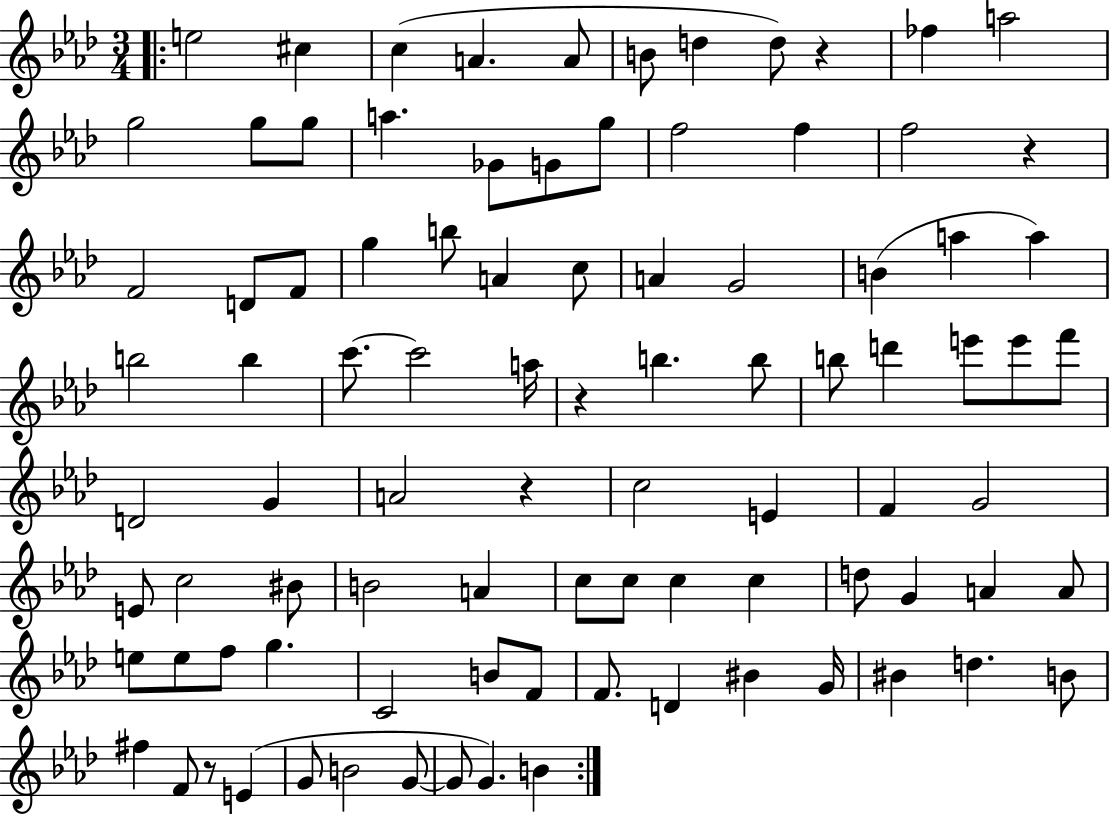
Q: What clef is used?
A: treble